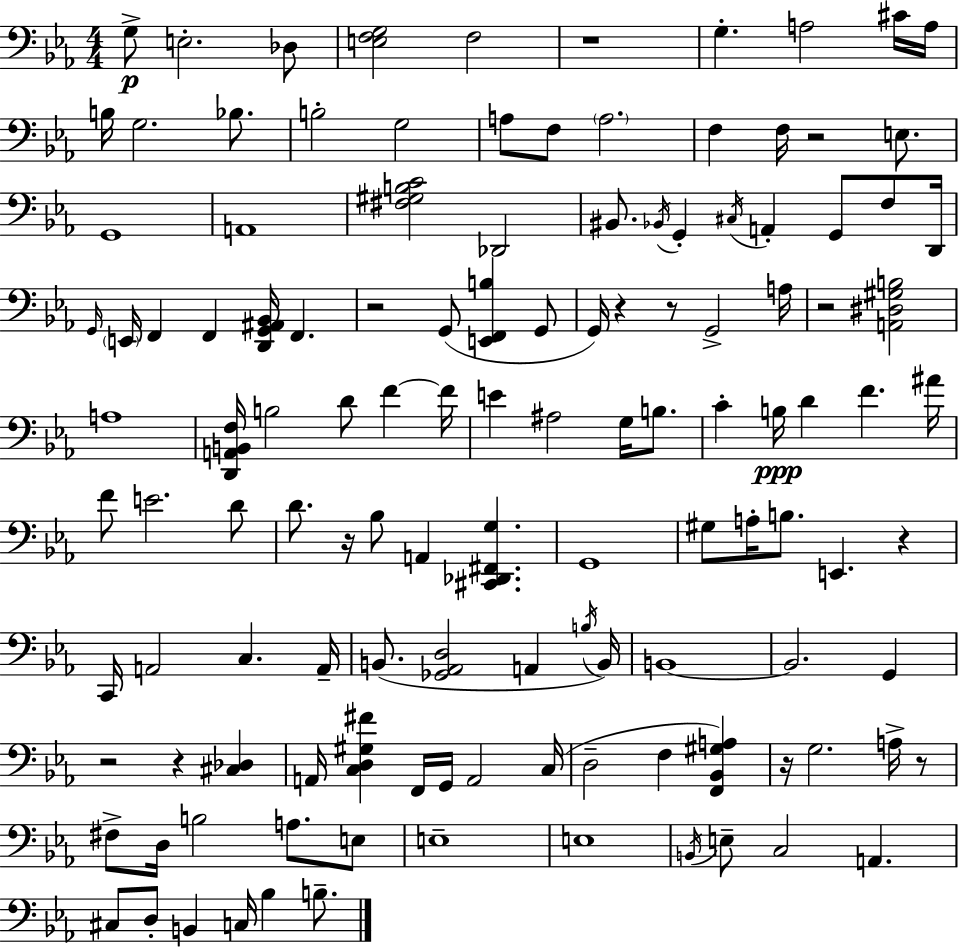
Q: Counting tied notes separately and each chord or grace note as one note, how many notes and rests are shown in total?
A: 125